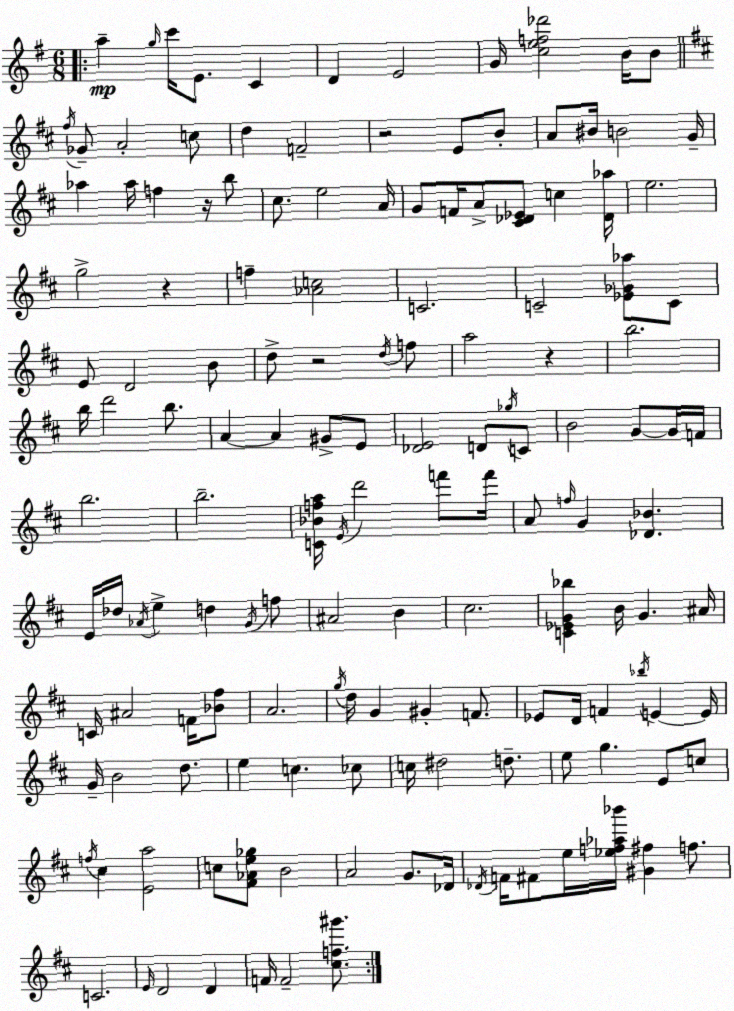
X:1
T:
M:6/8
L:1/8
K:G
|: !mp!!tenuto!a2 {g/2} c'/2 E3/2 C2 | D2 E4 | G/2 [ce=f_d']4 B/2 B ||
K:D
{/f/2} !tenuto!_G .A4 =c | d2 !tenuto!=F4 | z4 E .B | A ^B/2 =B4 !tenuto!G/2 |
_a2 _a/2 =f2 z/2 b | c3/2 e4 A/2 | G =F/2 !accent!A [C_D_E] =c2 [_D_a]/2 | e6 |
!accent!g4 z2 | !tenuto!=f2 [_A=c]4 | =C6 | !tenuto!=C4 [_E_G_a] =C |
E D4 B | !accent!d z4 {/d/2} =f | a4 z2 | b6 |
b/2 d'4 b3/2 | A2- A2 !accent!^G E | [_DE]4 =D {/_g/2} =C | B4 G- G/2 =F/2 |
b6 | !tenuto!b6 | [=C_B=fa]/2 {/E/2} d'4 =f' =f'/2 | A {=f/2} G2 [_D_B]3 |
E/2 _d/2 {/_A/2} !accent!e2 =d2 {/G/2} =f | ^A4 B2 | c6 | [=C_EG_b]2 =B/2 G3 ^A/2 |
=C/2 ^A4 =F/2 [_B^f] | A6 | {/g/2} d/2 G2 .^G2 =F3/2 | _E D/2 =F2 {/_b/2} =E2- =E/2 |
!tenuto!G/2 B4 d3/2 | e2 =c3 _c | =c/2 ^d4 !tenuto!=d3/2 | e g3 E =c |
{/=f/2} c2 [Ea]4 | =c [F_Ae_g] B4 | A4 G3/2 _D/2 | {/_D/2} =F/2 ^F e/2 [_e=f_a_b']/2 [^G^f]2 =f3/2 |
=C6 | {E/2} D4 D2 | =F/2 !tenuto!=F4 [c=f^g']3/2 :|